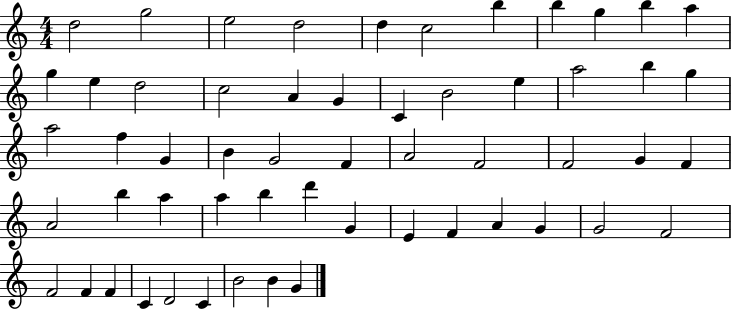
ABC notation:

X:1
T:
M:4/4
L:1/8
K:C
d4 g4 | e4 d4 | d2 c4 b2 | b2 g2 b2 a2 |
g2 e2 d4 | c4 A2 G2 | C2 B4 e2 | a4 b2 g2 |
a4 f2 G2 | B2 G4 F2 | A4 F4 | F4 G2 F2 |
A4 b2 a2 | a2 b2 d'2 G2 | E2 F2 A2 G2 | G4 F4 |
F4 F2 F2 | C2 D4 C2 | B4 B2 G2 |]